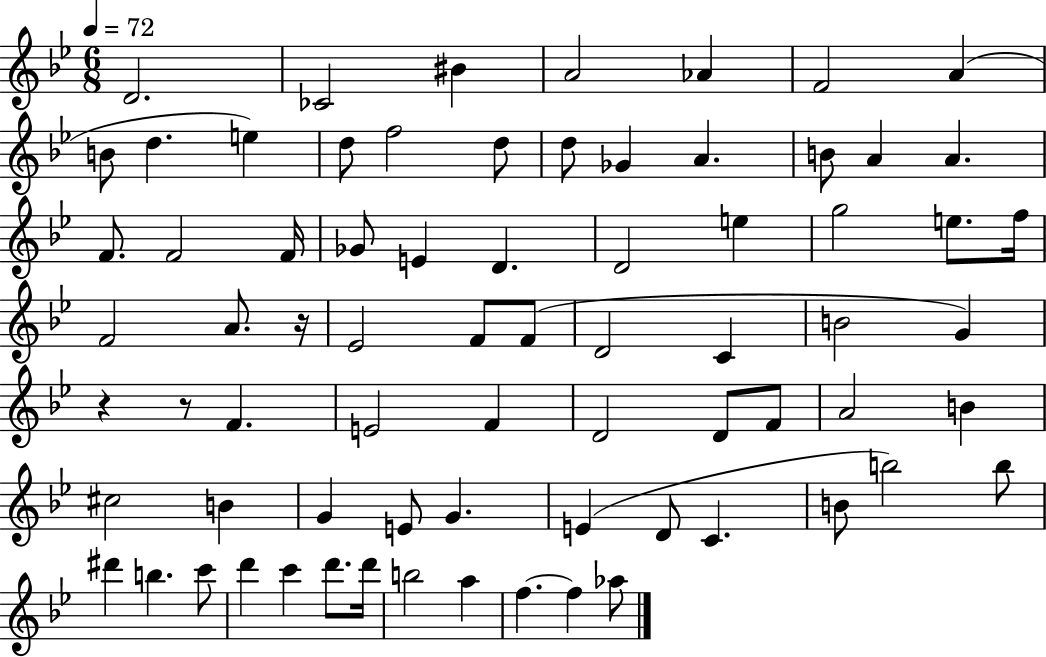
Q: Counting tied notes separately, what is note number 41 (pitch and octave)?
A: E4